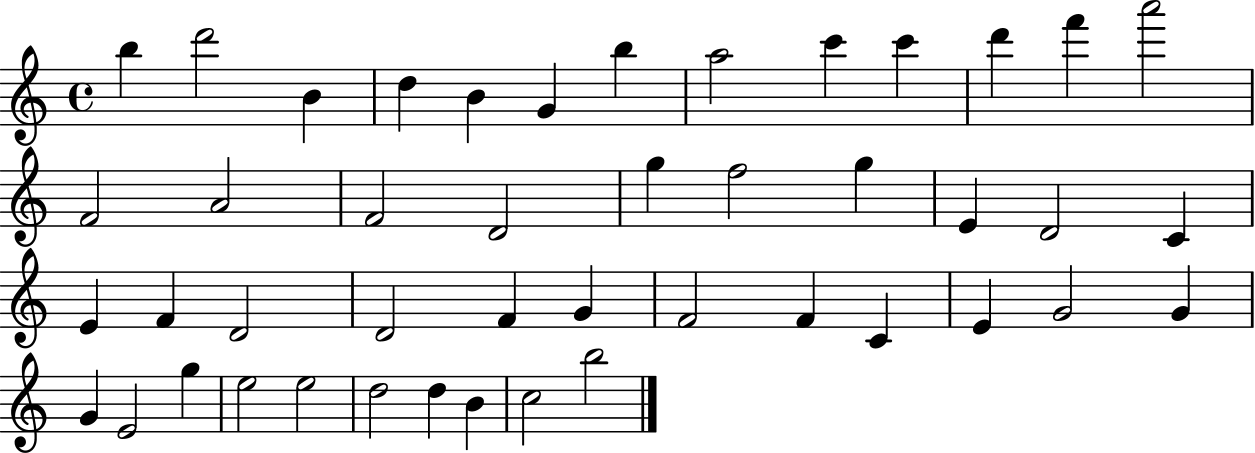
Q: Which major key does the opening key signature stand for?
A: C major